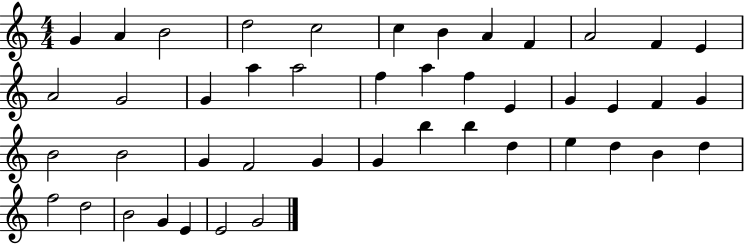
{
  \clef treble
  \numericTimeSignature
  \time 4/4
  \key c \major
  g'4 a'4 b'2 | d''2 c''2 | c''4 b'4 a'4 f'4 | a'2 f'4 e'4 | \break a'2 g'2 | g'4 a''4 a''2 | f''4 a''4 f''4 e'4 | g'4 e'4 f'4 g'4 | \break b'2 b'2 | g'4 f'2 g'4 | g'4 b''4 b''4 d''4 | e''4 d''4 b'4 d''4 | \break f''2 d''2 | b'2 g'4 e'4 | e'2 g'2 | \bar "|."
}